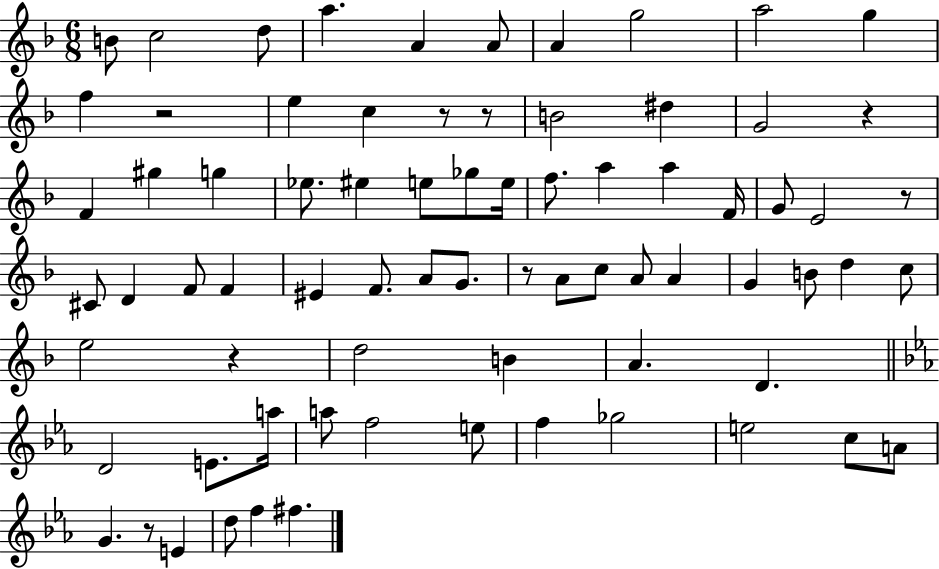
B4/e C5/h D5/e A5/q. A4/q A4/e A4/q G5/h A5/h G5/q F5/q R/h E5/q C5/q R/e R/e B4/h D#5/q G4/h R/q F4/q G#5/q G5/q Eb5/e. E#5/q E5/e Gb5/e E5/s F5/e. A5/q A5/q F4/s G4/e E4/h R/e C#4/e D4/q F4/e F4/q E#4/q F4/e. A4/e G4/e. R/e A4/e C5/e A4/e A4/q G4/q B4/e D5/q C5/e E5/h R/q D5/h B4/q A4/q. D4/q. D4/h E4/e. A5/s A5/e F5/h E5/e F5/q Gb5/h E5/h C5/e A4/e G4/q. R/e E4/q D5/e F5/q F#5/q.